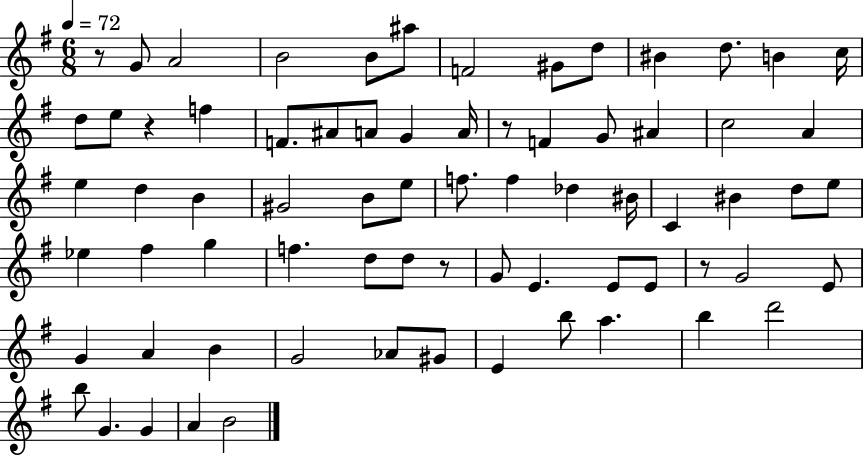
R/e G4/e A4/h B4/h B4/e A#5/e F4/h G#4/e D5/e B#4/q D5/e. B4/q C5/s D5/e E5/e R/q F5/q F4/e. A#4/e A4/e G4/q A4/s R/e F4/q G4/e A#4/q C5/h A4/q E5/q D5/q B4/q G#4/h B4/e E5/e F5/e. F5/q Db5/q B#4/s C4/q B#4/q D5/e E5/e Eb5/q F#5/q G5/q F5/q. D5/e D5/e R/e G4/e E4/q. E4/e E4/e R/e G4/h E4/e G4/q A4/q B4/q G4/h Ab4/e G#4/e E4/q B5/e A5/q. B5/q D6/h B5/e G4/q. G4/q A4/q B4/h